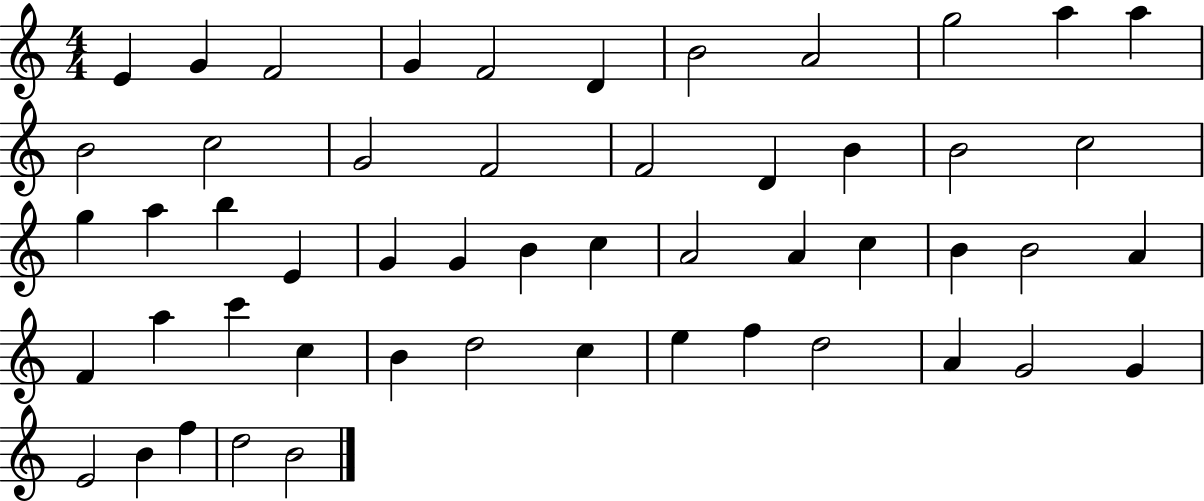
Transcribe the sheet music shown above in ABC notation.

X:1
T:
M:4/4
L:1/8
K:C
E2 G2 F4 | G2 F4 D2 | B4 A4 | g4 a2 a2 |
B4 c4 | G4 F4 | F4 D2 B2 | B4 c4 |
g2 a2 b2 E2 | G2 G2 B2 c2 | A4 A2 c2 | B2 B4 A2 |
F2 a2 c'2 c2 | B2 d4 c2 | e2 f2 d4 | A2 G4 G2 |
E4 B2 f2 | d4 B4 |]